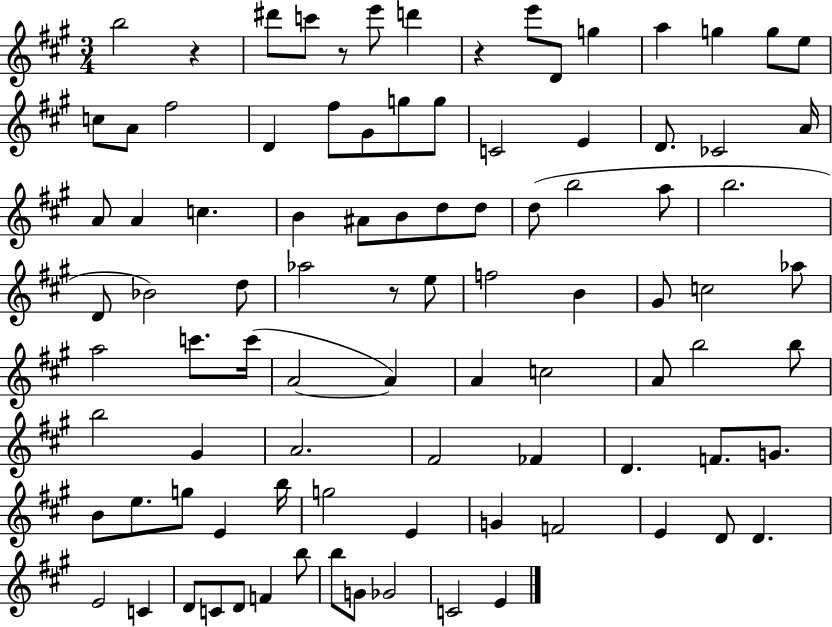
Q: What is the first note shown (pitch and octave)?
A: B5